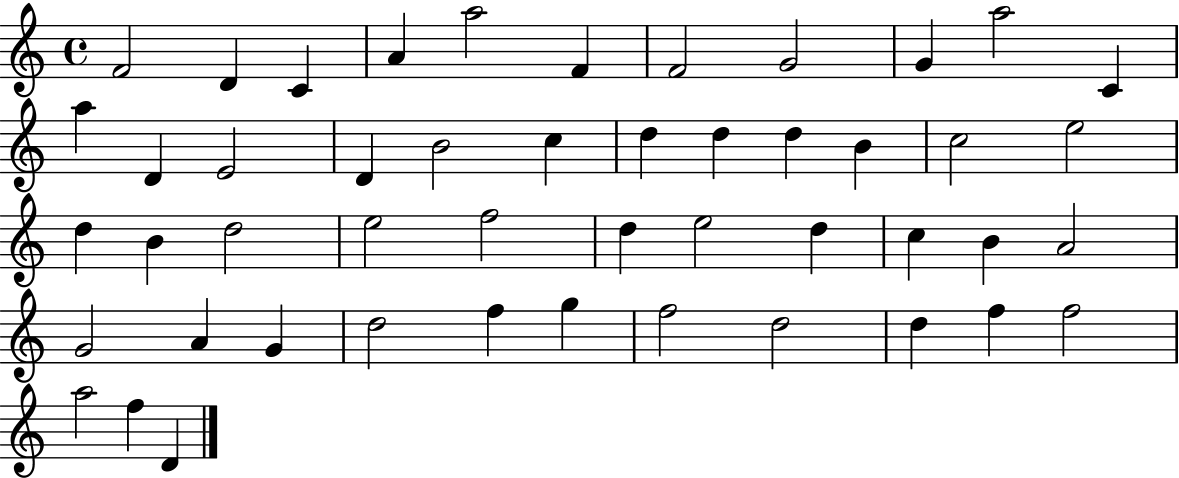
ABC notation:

X:1
T:
M:C
L:1/8
K:C
F4 D2 C2 | A2 a4 F2 | F4 G4 | G2 a4 C2 |
a2 D2 E4 | D2 B4 c2 | d2 d2 d2 B2 | c4 e4 |
d2 B2 d4 | e4 f4 | d2 e4 d2 | c2 B2 A4 |
G4 A2 G2 | d4 f2 g2 | f4 d4 | d2 f2 f4 |
a4 f2 D2 |]